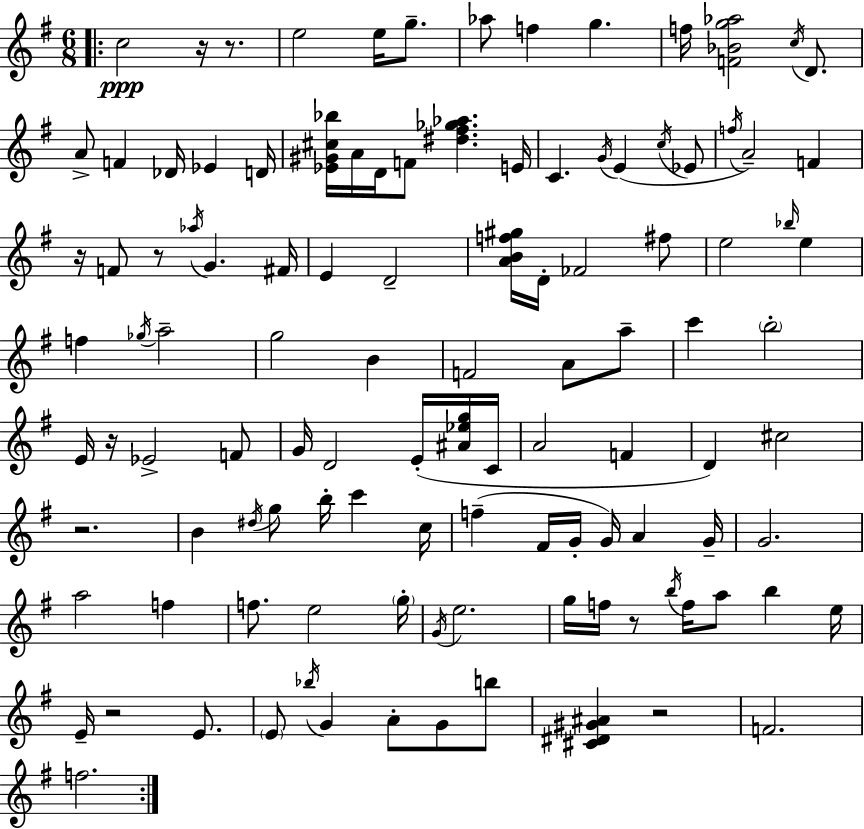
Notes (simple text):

C5/h R/s R/e. E5/h E5/s G5/e. Ab5/e F5/q G5/q. F5/s [F4,Bb4,G5,Ab5]/h {C5/s} D4/e. A4/e F4/q Db4/s Eb4/q D4/s [Eb4,G#4,C#5,Bb5]/s A4/s D4/s F4/e [D#5,F#5,Gb5,Ab5]/q. E4/s C4/q. {G4/s} E4/q {C5/s} Eb4/e {F5/s} A4/h F4/q R/s F4/e R/e {Ab5/s} G4/q. F#4/s E4/q D4/h [A4,B4,F5,G#5]/s D4/s Fb4/h F#5/e E5/h {Bb5/s} E5/q F5/q {Gb5/s} A5/h G5/h B4/q F4/h A4/e A5/e C6/q B5/h E4/s R/s Eb4/h F4/e G4/s D4/h E4/s [A#4,Eb5,G5]/s C4/s A4/h F4/q D4/q C#5/h R/h. B4/q {D#5/s} G5/e B5/s C6/q C5/s F5/q F#4/s G4/s G4/s A4/q G4/s G4/h. A5/h F5/q F5/e. E5/h G5/s {G4/s} E5/h. G5/s F5/s R/e {B5/s} F5/s A5/e B5/q E5/s E4/s R/h E4/e. E4/e {Bb5/s} G4/q A4/e G4/e B5/e [C#4,D#4,G#4,A#4]/q R/h F4/h. F5/h.